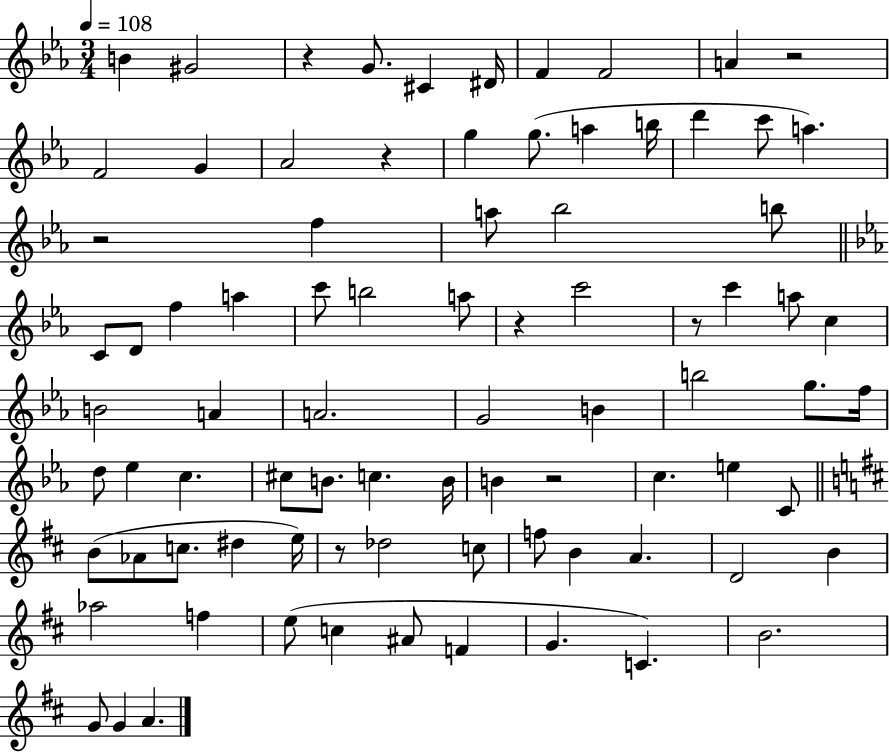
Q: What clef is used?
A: treble